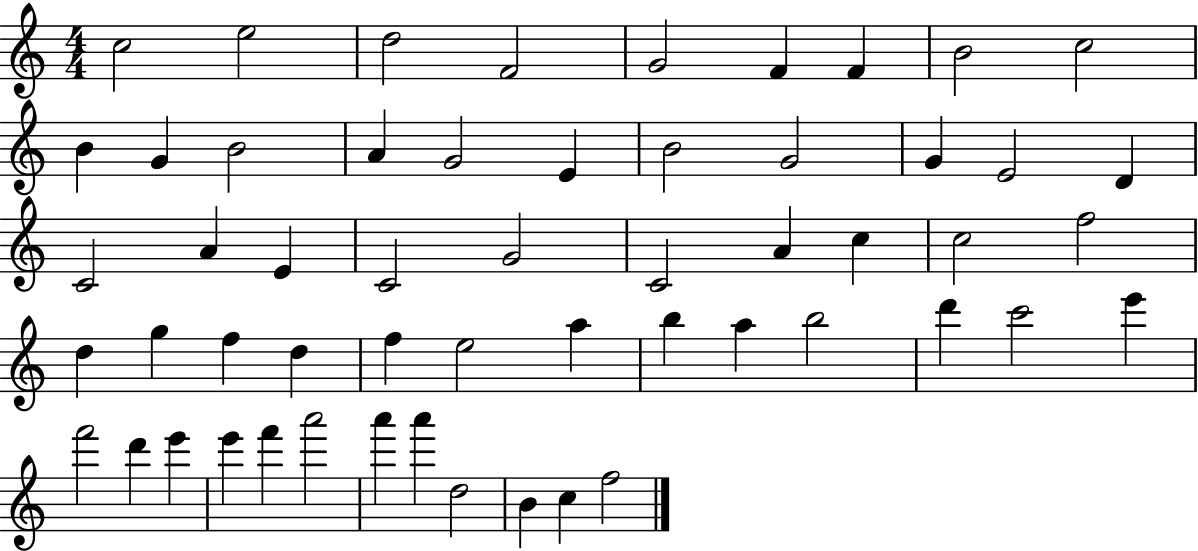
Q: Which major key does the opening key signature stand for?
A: C major